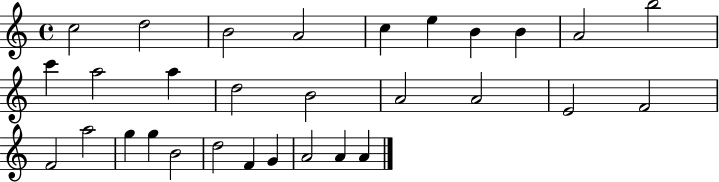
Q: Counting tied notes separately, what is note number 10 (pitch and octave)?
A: B5